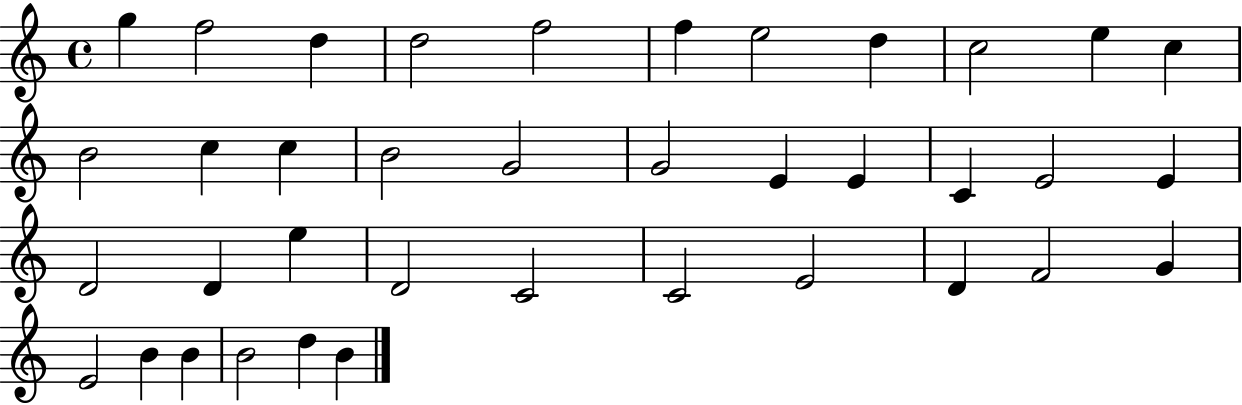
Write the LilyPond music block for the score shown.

{
  \clef treble
  \time 4/4
  \defaultTimeSignature
  \key c \major
  g''4 f''2 d''4 | d''2 f''2 | f''4 e''2 d''4 | c''2 e''4 c''4 | \break b'2 c''4 c''4 | b'2 g'2 | g'2 e'4 e'4 | c'4 e'2 e'4 | \break d'2 d'4 e''4 | d'2 c'2 | c'2 e'2 | d'4 f'2 g'4 | \break e'2 b'4 b'4 | b'2 d''4 b'4 | \bar "|."
}